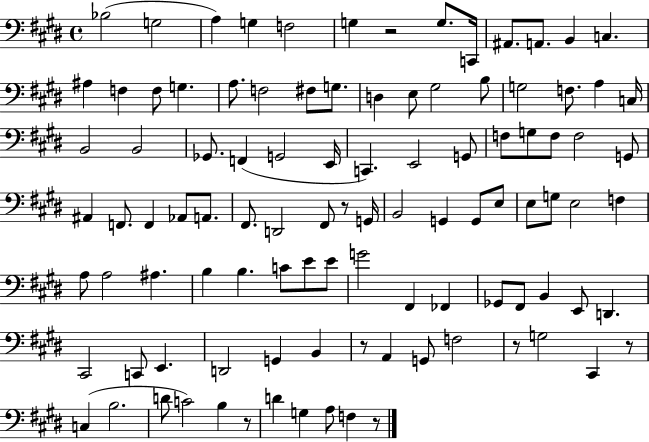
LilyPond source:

{
  \clef bass
  \time 4/4
  \defaultTimeSignature
  \key e \major
  bes2( g2 | a4) g4 f2 | g4 r2 g8. c,16 | ais,8. a,8. b,4 c4. | \break ais4 f4 f8 g4. | a8. f2 fis8 g8. | d4 e8 gis2 b8 | g2 f8. a4 c16 | \break b,2 b,2 | ges,8. f,4( g,2 e,16 | c,4.) e,2 g,8 | f8 g8 f8 f2 g,8 | \break ais,4 f,8. f,4 aes,8 a,8. | fis,8. d,2 fis,8 r8 g,16 | b,2 g,4 g,8 e8 | e8 g8 e2 f4 | \break a8 a2 ais4. | b4 b4. c'8 e'8 e'8 | g'2 fis,4 fes,4 | ges,8 fis,8 b,4 e,8 d,4. | \break cis,2 c,8 e,4. | d,2 g,4 b,4 | r8 a,4 g,8 f2 | r8 g2 cis,4 r8 | \break c4( b2. | d'8 c'2) b4 r8 | d'4 g4 a8 f4 r8 | \bar "|."
}